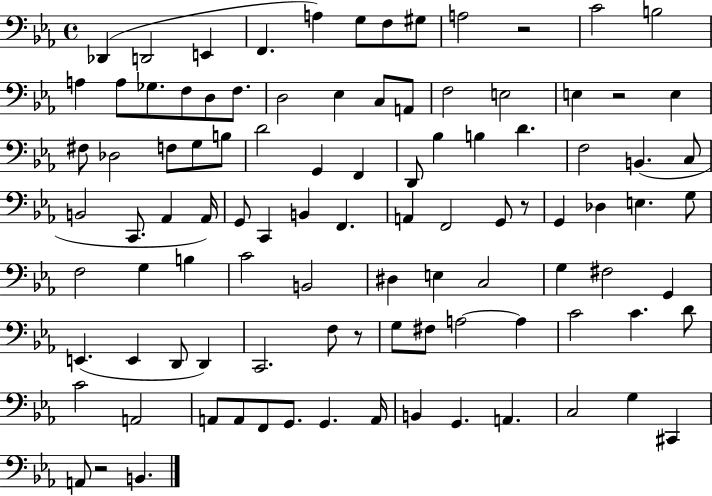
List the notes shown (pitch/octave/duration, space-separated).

Db2/q D2/h E2/q F2/q. A3/q G3/e F3/e G#3/e A3/h R/h C4/h B3/h A3/q A3/e Gb3/e. F3/e D3/e F3/e. D3/h Eb3/q C3/e A2/e F3/h E3/h E3/q R/h E3/q F#3/e Db3/h F3/e G3/e B3/e D4/h G2/q F2/q D2/e Bb3/q B3/q D4/q. F3/h B2/q. C3/e B2/h C2/e. Ab2/q Ab2/s G2/e C2/q B2/q F2/q. A2/q F2/h G2/e R/e G2/q Db3/q E3/q. G3/e F3/h G3/q B3/q C4/h B2/h D#3/q E3/q C3/h G3/q F#3/h G2/q E2/q. E2/q D2/e D2/q C2/h. F3/e R/e G3/e F#3/e A3/h A3/q C4/h C4/q. D4/e C4/h A2/h A2/e A2/e F2/e G2/e. G2/q. A2/s B2/q G2/q. A2/q. C3/h G3/q C#2/q A2/e R/h B2/q.